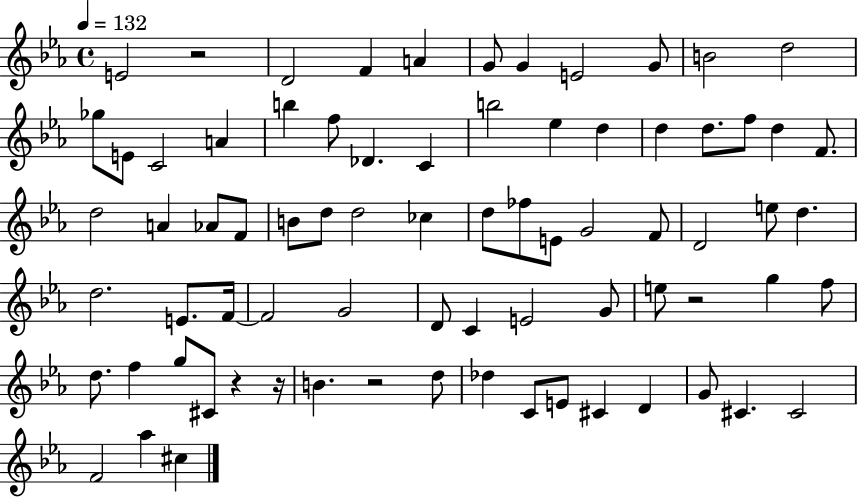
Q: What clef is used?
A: treble